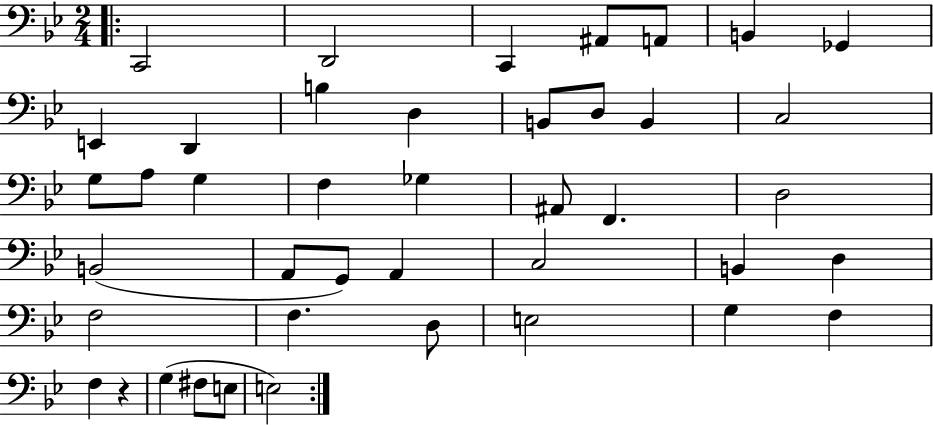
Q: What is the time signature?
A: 2/4